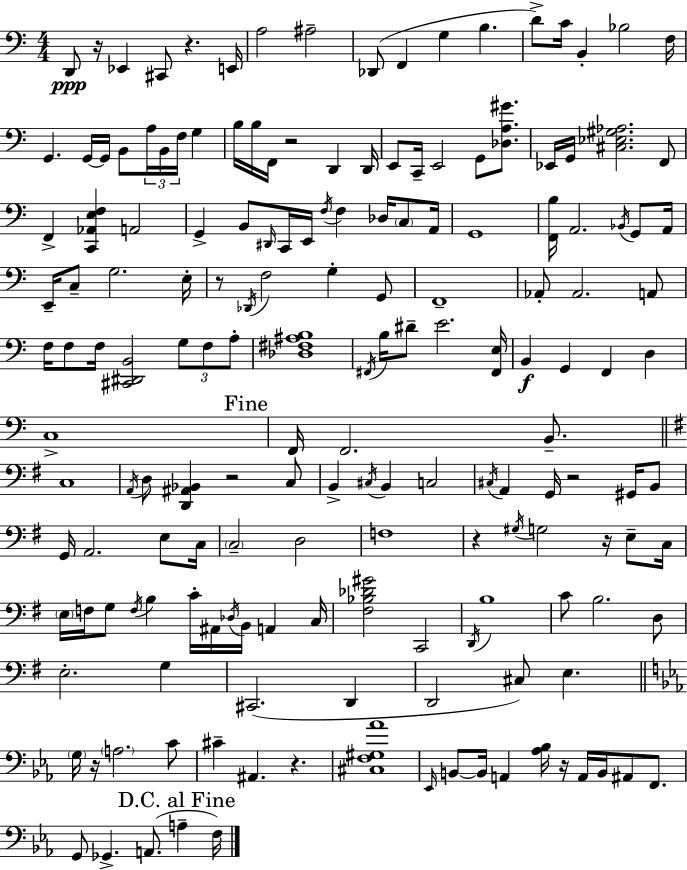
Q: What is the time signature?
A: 4/4